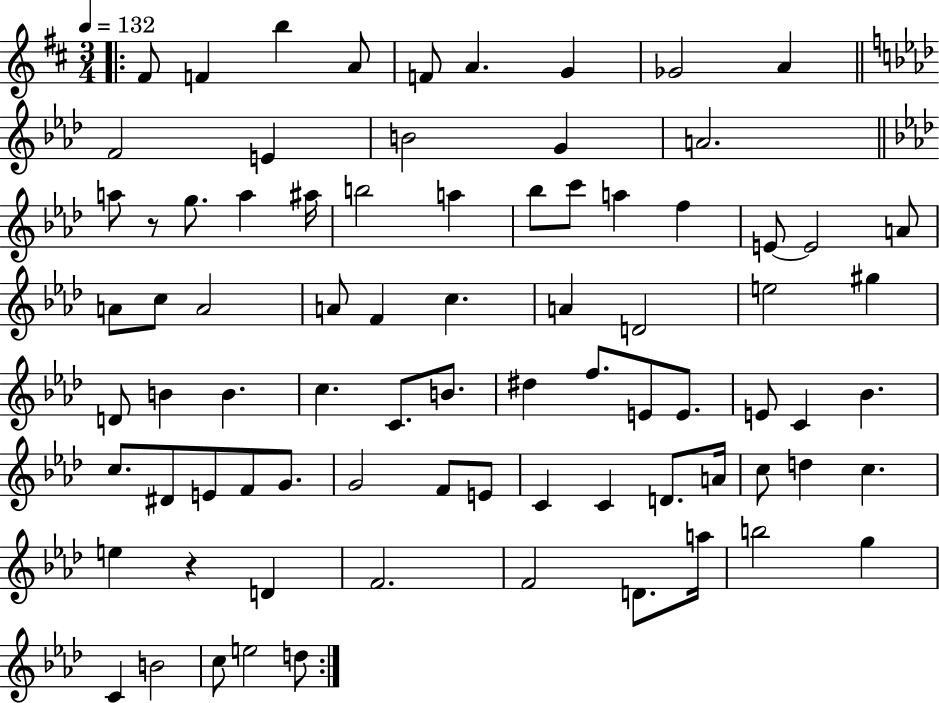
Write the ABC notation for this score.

X:1
T:
M:3/4
L:1/8
Q:1/4=132
K:D
|: F =F2 b2 A | =F A3 G2 | _G4 A2 ||
K:Ab
F4 =E2 | =B4 G2 | =A6 ||
K:Ab
=a z g3/2 =a2 ^a/2 | =b4 =a2 | b c' =a2 f2 | =E- =E4 =A |
=A c =A4 | =A F2 c3 | =A2 =D4 | =e4 ^g2 |
=D =B2 =B3 | c3 C3/2 =B3/2 | ^d2 f3/2 =E =E3/2 | =E C2 B3 |
c3/2 ^D =E F G3/2 | G4 F =E | C2 C2 =D3/2 =A/2 | c =d2 c3 |
=e2 z2 =D2 | F6 | F4 =D3/2 =a/2 | =b4 g2 |
C2 =B4 | c =e4 =d :|